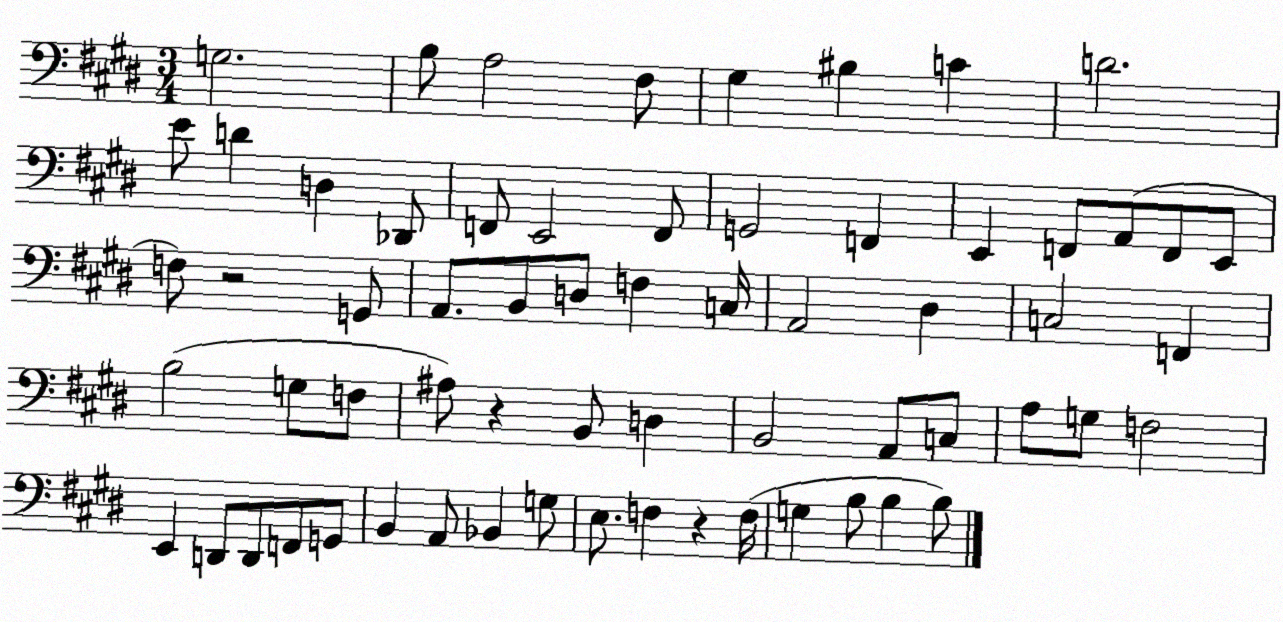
X:1
T:
M:3/4
L:1/8
K:E clef=bass
=G,6 | B, A,4 F, | G,2 ^B,2 =C2 | =D6 |
E =D2 =D,2 _D,, | =F,, E,,4 =F,, | =G,,4 =F,,2 | E,,2 =F,, (A,, =F,, E,, |
=F,) z4 =G,, | A,,3/2 B,, =D, =F,2 =C,/2 | A,,4 D,2 | =C,4 =F,,2 |
(B,4 =G, =F, | ^A,) z2 B,, =D,2 | B,,4 A,, =C, | A, =G, =F,4 |
E,,2 =D,, =D,, =F,, =G,, | B,,2 A,, _B,,2 =G, | E,3/2 =F,2 z2 (=F,/2 | =G,2 B, B,2 B,) |]